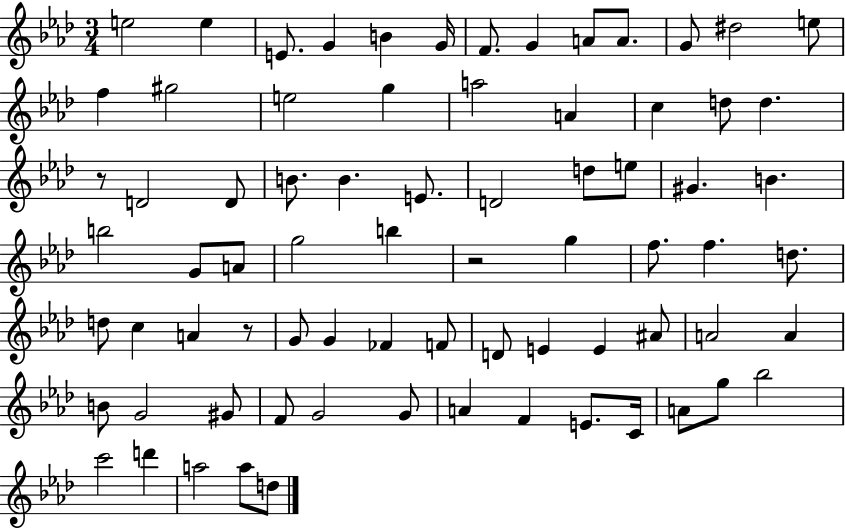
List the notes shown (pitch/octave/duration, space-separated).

E5/h E5/q E4/e. G4/q B4/q G4/s F4/e. G4/q A4/e A4/e. G4/e D#5/h E5/e F5/q G#5/h E5/h G5/q A5/h A4/q C5/q D5/e D5/q. R/e D4/h D4/e B4/e. B4/q. E4/e. D4/h D5/e E5/e G#4/q. B4/q. B5/h G4/e A4/e G5/h B5/q R/h G5/q F5/e. F5/q. D5/e. D5/e C5/q A4/q R/e G4/e G4/q Fb4/q F4/e D4/e E4/q E4/q A#4/e A4/h A4/q B4/e G4/h G#4/e F4/e G4/h G4/e A4/q F4/q E4/e. C4/s A4/e G5/e Bb5/h C6/h D6/q A5/h A5/e D5/e